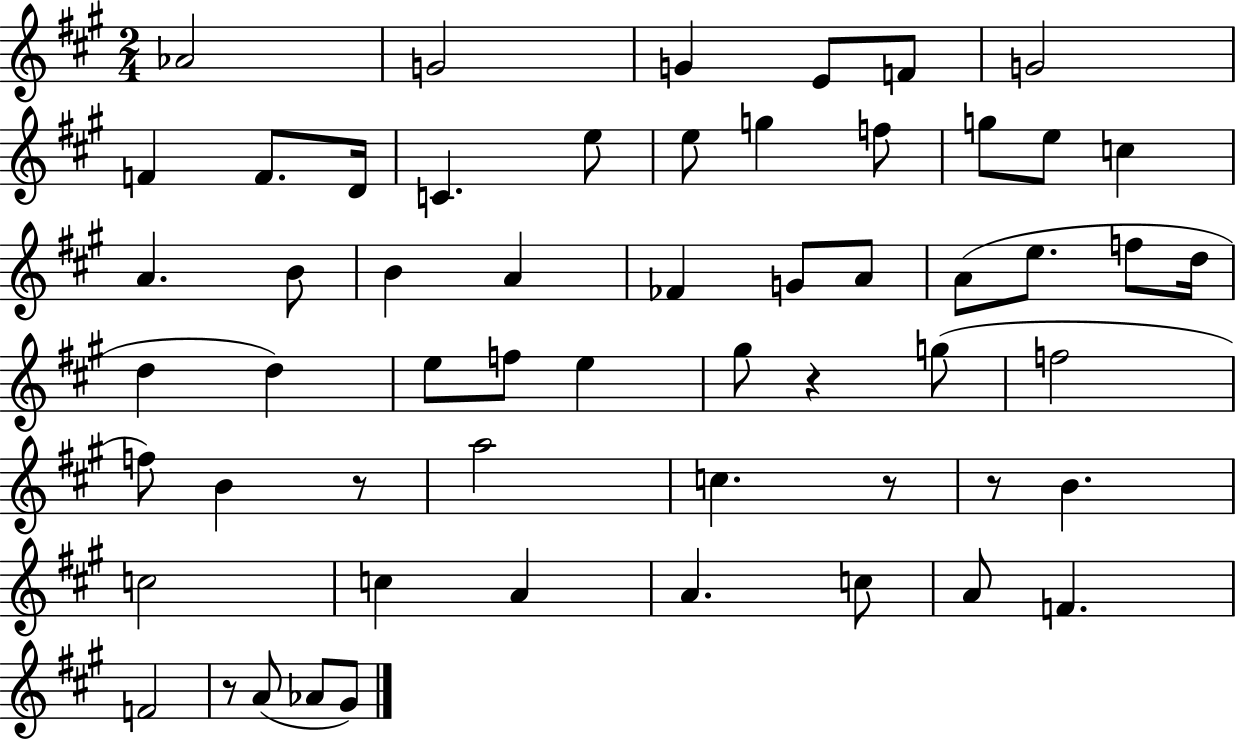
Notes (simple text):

Ab4/h G4/h G4/q E4/e F4/e G4/h F4/q F4/e. D4/s C4/q. E5/e E5/e G5/q F5/e G5/e E5/e C5/q A4/q. B4/e B4/q A4/q Fb4/q G4/e A4/e A4/e E5/e. F5/e D5/s D5/q D5/q E5/e F5/e E5/q G#5/e R/q G5/e F5/h F5/e B4/q R/e A5/h C5/q. R/e R/e B4/q. C5/h C5/q A4/q A4/q. C5/e A4/e F4/q. F4/h R/e A4/e Ab4/e G#4/e